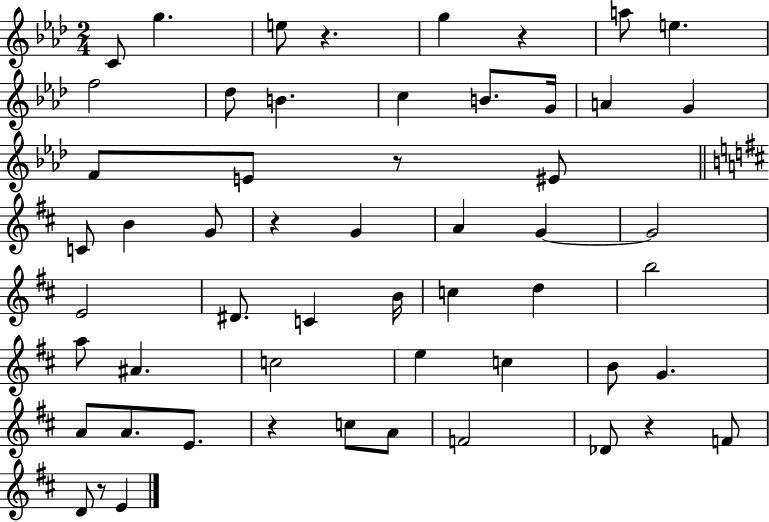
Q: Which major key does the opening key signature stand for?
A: Ab major